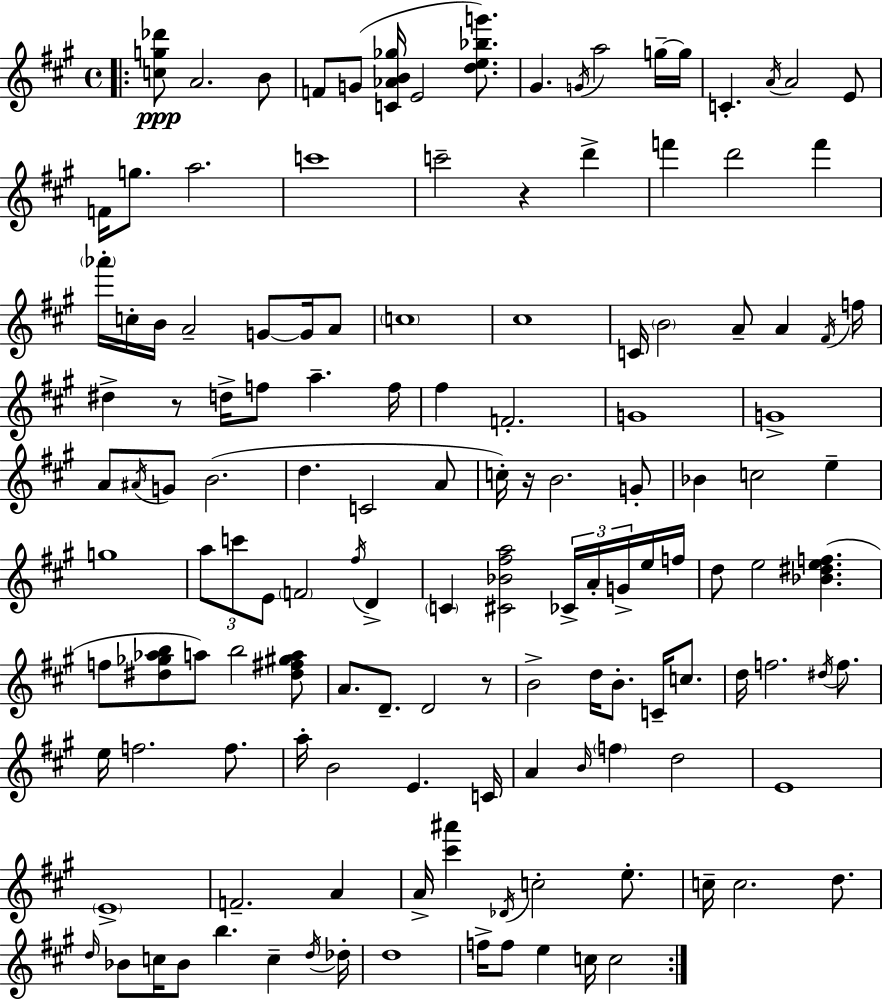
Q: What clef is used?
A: treble